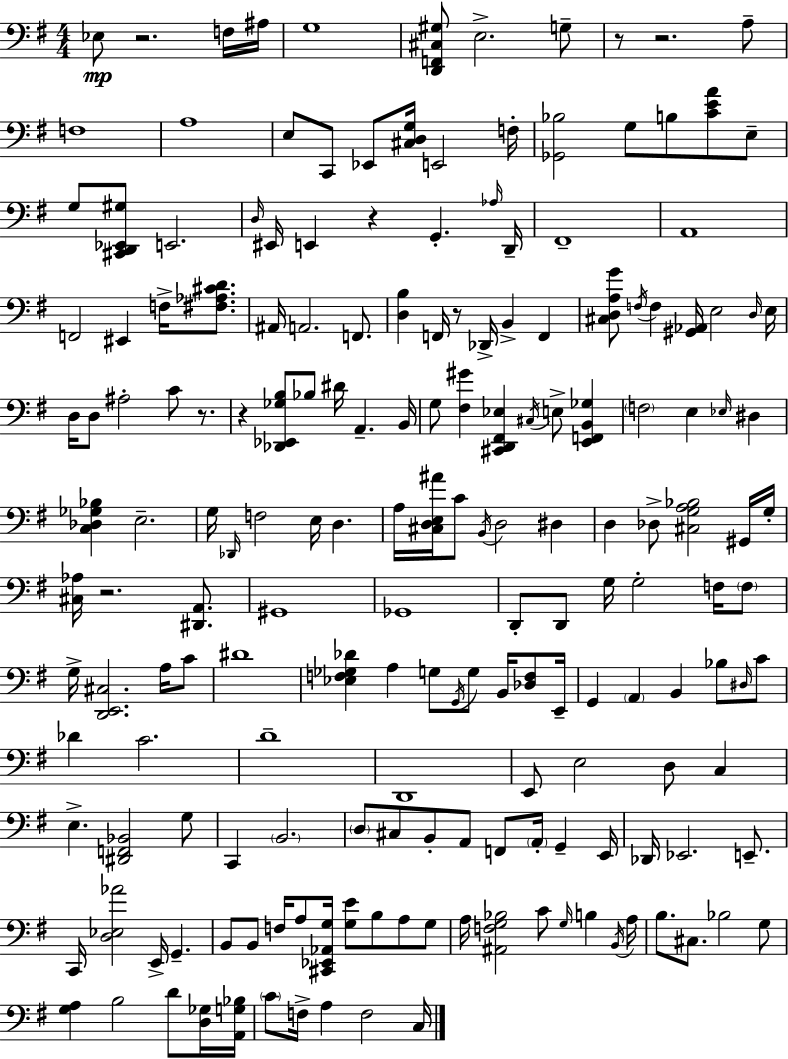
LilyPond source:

{
  \clef bass
  \numericTimeSignature
  \time 4/4
  \key e \minor
  ees8\mp r2. f16 ais16 | g1 | <d, f, cis gis>8 e2.-> g8-- | r8 r2. a8-- | \break f1 | a1 | e8 c,8 ees,8 <cis d g>16 e,2 f16-. | <ges, bes>2 g8 b8 <c' e' a'>8 e8-- | \break g8 <cis, d, ees, gis>8 e,2. | \grace { d16 } eis,16 e,4 r4 g,4.-. \grace { aes16 } d,16-- | fis,1-- | a,1 | \break f,2 eis,4 f16-> <fis aes cis' d'>8. | ais,16 a,2. f,8. | <d b>4 f,16 r8 des,16-> b,4-> f,4 | <cis d a g'>8 \acciaccatura { f16 } f4 <gis, aes,>16 e2 \grace { d16 } e16 | \break d16 d8 ais2-. c'8 r8. | r4 <des, ees, ges b>8 bes8 dis'16 a,4.-- b,16 | g8 <fis gis'>4 <cis, d, fis, ees>4 \acciaccatura { cis16 } e8-> <e, f, b, ges>4 | \parenthesize f2 e4 \grace { ees16 } dis4 | \break <c des ges bes>4 e2.-- | g16 \grace { des,16 } f2 e16 d4. | a16 <cis d e ais'>16 c'8 \acciaccatura { b,16 } d2 dis4 | d4 des8-> <cis g a bes>2 gis,16 g16-. | \break <cis aes>16 r2. <dis, a,>8. | gis,1 | ges,1 | d,8-. d,8 g16 g2-. f16 \parenthesize f8 | \break g16-> <d, e, cis>2. a16 c'8 | dis'1 | <ees f ges des'>4 a4 g8 \acciaccatura { g,16 } g8 b,16 <des f>8 e,16-- | g,4 \parenthesize a,4 b,4 bes8 \grace { dis16 } c'8 | \break des'4 c'2. | d'1-- | d,1 | e,8 e2 d8 c4 | \break e4.-> <dis, f, bes,>2 g8 | c,4 \parenthesize b,2. | \parenthesize d8 cis8 b,8-. a,8 f,8 \parenthesize a,16-. g,4-- e,16 | des,16 ees,2. e,8.-- | \break c,16 <d ees aes'>2 e,16-> g,4.-- | b,8 b,8 f16 a8 <cis, ees, aes, g>16 <g e'>8 b8 a8 g8 | a16 <ais, f g bes>2 c'8 \grace { g16 } b4 \acciaccatura { b,16 } a16 | b8. cis8. bes2 g8 | \break <g a>4 b2 d'8 <d ges>16 <a, g bes>16 | \parenthesize c'8 f16-> a4 f2 c16 | \bar "|."
}